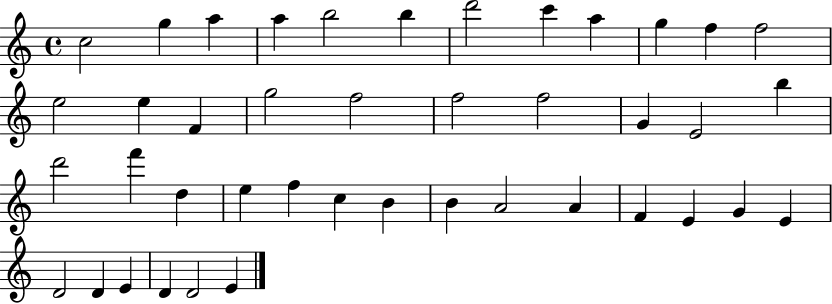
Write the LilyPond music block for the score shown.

{
  \clef treble
  \time 4/4
  \defaultTimeSignature
  \key c \major
  c''2 g''4 a''4 | a''4 b''2 b''4 | d'''2 c'''4 a''4 | g''4 f''4 f''2 | \break e''2 e''4 f'4 | g''2 f''2 | f''2 f''2 | g'4 e'2 b''4 | \break d'''2 f'''4 d''4 | e''4 f''4 c''4 b'4 | b'4 a'2 a'4 | f'4 e'4 g'4 e'4 | \break d'2 d'4 e'4 | d'4 d'2 e'4 | \bar "|."
}